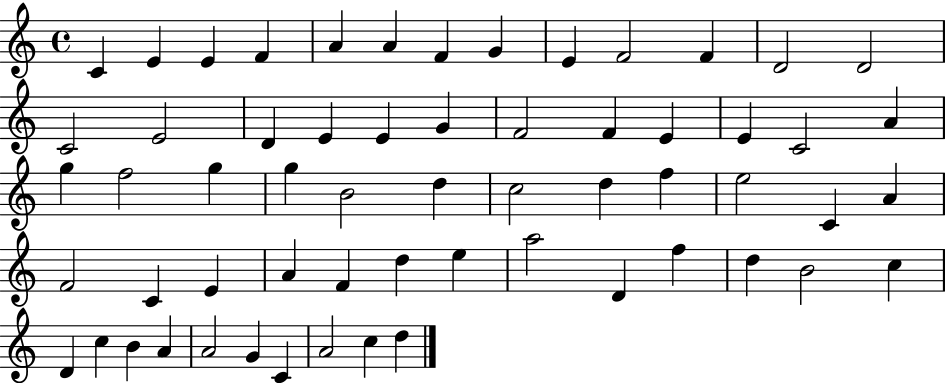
C4/q E4/q E4/q F4/q A4/q A4/q F4/q G4/q E4/q F4/h F4/q D4/h D4/h C4/h E4/h D4/q E4/q E4/q G4/q F4/h F4/q E4/q E4/q C4/h A4/q G5/q F5/h G5/q G5/q B4/h D5/q C5/h D5/q F5/q E5/h C4/q A4/q F4/h C4/q E4/q A4/q F4/q D5/q E5/q A5/h D4/q F5/q D5/q B4/h C5/q D4/q C5/q B4/q A4/q A4/h G4/q C4/q A4/h C5/q D5/q